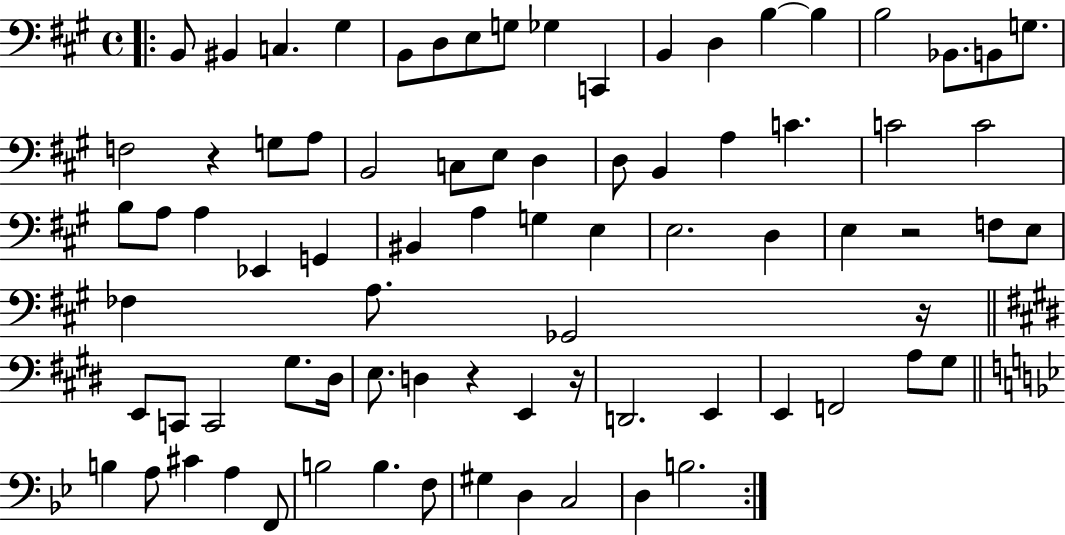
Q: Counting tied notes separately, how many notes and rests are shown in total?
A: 80